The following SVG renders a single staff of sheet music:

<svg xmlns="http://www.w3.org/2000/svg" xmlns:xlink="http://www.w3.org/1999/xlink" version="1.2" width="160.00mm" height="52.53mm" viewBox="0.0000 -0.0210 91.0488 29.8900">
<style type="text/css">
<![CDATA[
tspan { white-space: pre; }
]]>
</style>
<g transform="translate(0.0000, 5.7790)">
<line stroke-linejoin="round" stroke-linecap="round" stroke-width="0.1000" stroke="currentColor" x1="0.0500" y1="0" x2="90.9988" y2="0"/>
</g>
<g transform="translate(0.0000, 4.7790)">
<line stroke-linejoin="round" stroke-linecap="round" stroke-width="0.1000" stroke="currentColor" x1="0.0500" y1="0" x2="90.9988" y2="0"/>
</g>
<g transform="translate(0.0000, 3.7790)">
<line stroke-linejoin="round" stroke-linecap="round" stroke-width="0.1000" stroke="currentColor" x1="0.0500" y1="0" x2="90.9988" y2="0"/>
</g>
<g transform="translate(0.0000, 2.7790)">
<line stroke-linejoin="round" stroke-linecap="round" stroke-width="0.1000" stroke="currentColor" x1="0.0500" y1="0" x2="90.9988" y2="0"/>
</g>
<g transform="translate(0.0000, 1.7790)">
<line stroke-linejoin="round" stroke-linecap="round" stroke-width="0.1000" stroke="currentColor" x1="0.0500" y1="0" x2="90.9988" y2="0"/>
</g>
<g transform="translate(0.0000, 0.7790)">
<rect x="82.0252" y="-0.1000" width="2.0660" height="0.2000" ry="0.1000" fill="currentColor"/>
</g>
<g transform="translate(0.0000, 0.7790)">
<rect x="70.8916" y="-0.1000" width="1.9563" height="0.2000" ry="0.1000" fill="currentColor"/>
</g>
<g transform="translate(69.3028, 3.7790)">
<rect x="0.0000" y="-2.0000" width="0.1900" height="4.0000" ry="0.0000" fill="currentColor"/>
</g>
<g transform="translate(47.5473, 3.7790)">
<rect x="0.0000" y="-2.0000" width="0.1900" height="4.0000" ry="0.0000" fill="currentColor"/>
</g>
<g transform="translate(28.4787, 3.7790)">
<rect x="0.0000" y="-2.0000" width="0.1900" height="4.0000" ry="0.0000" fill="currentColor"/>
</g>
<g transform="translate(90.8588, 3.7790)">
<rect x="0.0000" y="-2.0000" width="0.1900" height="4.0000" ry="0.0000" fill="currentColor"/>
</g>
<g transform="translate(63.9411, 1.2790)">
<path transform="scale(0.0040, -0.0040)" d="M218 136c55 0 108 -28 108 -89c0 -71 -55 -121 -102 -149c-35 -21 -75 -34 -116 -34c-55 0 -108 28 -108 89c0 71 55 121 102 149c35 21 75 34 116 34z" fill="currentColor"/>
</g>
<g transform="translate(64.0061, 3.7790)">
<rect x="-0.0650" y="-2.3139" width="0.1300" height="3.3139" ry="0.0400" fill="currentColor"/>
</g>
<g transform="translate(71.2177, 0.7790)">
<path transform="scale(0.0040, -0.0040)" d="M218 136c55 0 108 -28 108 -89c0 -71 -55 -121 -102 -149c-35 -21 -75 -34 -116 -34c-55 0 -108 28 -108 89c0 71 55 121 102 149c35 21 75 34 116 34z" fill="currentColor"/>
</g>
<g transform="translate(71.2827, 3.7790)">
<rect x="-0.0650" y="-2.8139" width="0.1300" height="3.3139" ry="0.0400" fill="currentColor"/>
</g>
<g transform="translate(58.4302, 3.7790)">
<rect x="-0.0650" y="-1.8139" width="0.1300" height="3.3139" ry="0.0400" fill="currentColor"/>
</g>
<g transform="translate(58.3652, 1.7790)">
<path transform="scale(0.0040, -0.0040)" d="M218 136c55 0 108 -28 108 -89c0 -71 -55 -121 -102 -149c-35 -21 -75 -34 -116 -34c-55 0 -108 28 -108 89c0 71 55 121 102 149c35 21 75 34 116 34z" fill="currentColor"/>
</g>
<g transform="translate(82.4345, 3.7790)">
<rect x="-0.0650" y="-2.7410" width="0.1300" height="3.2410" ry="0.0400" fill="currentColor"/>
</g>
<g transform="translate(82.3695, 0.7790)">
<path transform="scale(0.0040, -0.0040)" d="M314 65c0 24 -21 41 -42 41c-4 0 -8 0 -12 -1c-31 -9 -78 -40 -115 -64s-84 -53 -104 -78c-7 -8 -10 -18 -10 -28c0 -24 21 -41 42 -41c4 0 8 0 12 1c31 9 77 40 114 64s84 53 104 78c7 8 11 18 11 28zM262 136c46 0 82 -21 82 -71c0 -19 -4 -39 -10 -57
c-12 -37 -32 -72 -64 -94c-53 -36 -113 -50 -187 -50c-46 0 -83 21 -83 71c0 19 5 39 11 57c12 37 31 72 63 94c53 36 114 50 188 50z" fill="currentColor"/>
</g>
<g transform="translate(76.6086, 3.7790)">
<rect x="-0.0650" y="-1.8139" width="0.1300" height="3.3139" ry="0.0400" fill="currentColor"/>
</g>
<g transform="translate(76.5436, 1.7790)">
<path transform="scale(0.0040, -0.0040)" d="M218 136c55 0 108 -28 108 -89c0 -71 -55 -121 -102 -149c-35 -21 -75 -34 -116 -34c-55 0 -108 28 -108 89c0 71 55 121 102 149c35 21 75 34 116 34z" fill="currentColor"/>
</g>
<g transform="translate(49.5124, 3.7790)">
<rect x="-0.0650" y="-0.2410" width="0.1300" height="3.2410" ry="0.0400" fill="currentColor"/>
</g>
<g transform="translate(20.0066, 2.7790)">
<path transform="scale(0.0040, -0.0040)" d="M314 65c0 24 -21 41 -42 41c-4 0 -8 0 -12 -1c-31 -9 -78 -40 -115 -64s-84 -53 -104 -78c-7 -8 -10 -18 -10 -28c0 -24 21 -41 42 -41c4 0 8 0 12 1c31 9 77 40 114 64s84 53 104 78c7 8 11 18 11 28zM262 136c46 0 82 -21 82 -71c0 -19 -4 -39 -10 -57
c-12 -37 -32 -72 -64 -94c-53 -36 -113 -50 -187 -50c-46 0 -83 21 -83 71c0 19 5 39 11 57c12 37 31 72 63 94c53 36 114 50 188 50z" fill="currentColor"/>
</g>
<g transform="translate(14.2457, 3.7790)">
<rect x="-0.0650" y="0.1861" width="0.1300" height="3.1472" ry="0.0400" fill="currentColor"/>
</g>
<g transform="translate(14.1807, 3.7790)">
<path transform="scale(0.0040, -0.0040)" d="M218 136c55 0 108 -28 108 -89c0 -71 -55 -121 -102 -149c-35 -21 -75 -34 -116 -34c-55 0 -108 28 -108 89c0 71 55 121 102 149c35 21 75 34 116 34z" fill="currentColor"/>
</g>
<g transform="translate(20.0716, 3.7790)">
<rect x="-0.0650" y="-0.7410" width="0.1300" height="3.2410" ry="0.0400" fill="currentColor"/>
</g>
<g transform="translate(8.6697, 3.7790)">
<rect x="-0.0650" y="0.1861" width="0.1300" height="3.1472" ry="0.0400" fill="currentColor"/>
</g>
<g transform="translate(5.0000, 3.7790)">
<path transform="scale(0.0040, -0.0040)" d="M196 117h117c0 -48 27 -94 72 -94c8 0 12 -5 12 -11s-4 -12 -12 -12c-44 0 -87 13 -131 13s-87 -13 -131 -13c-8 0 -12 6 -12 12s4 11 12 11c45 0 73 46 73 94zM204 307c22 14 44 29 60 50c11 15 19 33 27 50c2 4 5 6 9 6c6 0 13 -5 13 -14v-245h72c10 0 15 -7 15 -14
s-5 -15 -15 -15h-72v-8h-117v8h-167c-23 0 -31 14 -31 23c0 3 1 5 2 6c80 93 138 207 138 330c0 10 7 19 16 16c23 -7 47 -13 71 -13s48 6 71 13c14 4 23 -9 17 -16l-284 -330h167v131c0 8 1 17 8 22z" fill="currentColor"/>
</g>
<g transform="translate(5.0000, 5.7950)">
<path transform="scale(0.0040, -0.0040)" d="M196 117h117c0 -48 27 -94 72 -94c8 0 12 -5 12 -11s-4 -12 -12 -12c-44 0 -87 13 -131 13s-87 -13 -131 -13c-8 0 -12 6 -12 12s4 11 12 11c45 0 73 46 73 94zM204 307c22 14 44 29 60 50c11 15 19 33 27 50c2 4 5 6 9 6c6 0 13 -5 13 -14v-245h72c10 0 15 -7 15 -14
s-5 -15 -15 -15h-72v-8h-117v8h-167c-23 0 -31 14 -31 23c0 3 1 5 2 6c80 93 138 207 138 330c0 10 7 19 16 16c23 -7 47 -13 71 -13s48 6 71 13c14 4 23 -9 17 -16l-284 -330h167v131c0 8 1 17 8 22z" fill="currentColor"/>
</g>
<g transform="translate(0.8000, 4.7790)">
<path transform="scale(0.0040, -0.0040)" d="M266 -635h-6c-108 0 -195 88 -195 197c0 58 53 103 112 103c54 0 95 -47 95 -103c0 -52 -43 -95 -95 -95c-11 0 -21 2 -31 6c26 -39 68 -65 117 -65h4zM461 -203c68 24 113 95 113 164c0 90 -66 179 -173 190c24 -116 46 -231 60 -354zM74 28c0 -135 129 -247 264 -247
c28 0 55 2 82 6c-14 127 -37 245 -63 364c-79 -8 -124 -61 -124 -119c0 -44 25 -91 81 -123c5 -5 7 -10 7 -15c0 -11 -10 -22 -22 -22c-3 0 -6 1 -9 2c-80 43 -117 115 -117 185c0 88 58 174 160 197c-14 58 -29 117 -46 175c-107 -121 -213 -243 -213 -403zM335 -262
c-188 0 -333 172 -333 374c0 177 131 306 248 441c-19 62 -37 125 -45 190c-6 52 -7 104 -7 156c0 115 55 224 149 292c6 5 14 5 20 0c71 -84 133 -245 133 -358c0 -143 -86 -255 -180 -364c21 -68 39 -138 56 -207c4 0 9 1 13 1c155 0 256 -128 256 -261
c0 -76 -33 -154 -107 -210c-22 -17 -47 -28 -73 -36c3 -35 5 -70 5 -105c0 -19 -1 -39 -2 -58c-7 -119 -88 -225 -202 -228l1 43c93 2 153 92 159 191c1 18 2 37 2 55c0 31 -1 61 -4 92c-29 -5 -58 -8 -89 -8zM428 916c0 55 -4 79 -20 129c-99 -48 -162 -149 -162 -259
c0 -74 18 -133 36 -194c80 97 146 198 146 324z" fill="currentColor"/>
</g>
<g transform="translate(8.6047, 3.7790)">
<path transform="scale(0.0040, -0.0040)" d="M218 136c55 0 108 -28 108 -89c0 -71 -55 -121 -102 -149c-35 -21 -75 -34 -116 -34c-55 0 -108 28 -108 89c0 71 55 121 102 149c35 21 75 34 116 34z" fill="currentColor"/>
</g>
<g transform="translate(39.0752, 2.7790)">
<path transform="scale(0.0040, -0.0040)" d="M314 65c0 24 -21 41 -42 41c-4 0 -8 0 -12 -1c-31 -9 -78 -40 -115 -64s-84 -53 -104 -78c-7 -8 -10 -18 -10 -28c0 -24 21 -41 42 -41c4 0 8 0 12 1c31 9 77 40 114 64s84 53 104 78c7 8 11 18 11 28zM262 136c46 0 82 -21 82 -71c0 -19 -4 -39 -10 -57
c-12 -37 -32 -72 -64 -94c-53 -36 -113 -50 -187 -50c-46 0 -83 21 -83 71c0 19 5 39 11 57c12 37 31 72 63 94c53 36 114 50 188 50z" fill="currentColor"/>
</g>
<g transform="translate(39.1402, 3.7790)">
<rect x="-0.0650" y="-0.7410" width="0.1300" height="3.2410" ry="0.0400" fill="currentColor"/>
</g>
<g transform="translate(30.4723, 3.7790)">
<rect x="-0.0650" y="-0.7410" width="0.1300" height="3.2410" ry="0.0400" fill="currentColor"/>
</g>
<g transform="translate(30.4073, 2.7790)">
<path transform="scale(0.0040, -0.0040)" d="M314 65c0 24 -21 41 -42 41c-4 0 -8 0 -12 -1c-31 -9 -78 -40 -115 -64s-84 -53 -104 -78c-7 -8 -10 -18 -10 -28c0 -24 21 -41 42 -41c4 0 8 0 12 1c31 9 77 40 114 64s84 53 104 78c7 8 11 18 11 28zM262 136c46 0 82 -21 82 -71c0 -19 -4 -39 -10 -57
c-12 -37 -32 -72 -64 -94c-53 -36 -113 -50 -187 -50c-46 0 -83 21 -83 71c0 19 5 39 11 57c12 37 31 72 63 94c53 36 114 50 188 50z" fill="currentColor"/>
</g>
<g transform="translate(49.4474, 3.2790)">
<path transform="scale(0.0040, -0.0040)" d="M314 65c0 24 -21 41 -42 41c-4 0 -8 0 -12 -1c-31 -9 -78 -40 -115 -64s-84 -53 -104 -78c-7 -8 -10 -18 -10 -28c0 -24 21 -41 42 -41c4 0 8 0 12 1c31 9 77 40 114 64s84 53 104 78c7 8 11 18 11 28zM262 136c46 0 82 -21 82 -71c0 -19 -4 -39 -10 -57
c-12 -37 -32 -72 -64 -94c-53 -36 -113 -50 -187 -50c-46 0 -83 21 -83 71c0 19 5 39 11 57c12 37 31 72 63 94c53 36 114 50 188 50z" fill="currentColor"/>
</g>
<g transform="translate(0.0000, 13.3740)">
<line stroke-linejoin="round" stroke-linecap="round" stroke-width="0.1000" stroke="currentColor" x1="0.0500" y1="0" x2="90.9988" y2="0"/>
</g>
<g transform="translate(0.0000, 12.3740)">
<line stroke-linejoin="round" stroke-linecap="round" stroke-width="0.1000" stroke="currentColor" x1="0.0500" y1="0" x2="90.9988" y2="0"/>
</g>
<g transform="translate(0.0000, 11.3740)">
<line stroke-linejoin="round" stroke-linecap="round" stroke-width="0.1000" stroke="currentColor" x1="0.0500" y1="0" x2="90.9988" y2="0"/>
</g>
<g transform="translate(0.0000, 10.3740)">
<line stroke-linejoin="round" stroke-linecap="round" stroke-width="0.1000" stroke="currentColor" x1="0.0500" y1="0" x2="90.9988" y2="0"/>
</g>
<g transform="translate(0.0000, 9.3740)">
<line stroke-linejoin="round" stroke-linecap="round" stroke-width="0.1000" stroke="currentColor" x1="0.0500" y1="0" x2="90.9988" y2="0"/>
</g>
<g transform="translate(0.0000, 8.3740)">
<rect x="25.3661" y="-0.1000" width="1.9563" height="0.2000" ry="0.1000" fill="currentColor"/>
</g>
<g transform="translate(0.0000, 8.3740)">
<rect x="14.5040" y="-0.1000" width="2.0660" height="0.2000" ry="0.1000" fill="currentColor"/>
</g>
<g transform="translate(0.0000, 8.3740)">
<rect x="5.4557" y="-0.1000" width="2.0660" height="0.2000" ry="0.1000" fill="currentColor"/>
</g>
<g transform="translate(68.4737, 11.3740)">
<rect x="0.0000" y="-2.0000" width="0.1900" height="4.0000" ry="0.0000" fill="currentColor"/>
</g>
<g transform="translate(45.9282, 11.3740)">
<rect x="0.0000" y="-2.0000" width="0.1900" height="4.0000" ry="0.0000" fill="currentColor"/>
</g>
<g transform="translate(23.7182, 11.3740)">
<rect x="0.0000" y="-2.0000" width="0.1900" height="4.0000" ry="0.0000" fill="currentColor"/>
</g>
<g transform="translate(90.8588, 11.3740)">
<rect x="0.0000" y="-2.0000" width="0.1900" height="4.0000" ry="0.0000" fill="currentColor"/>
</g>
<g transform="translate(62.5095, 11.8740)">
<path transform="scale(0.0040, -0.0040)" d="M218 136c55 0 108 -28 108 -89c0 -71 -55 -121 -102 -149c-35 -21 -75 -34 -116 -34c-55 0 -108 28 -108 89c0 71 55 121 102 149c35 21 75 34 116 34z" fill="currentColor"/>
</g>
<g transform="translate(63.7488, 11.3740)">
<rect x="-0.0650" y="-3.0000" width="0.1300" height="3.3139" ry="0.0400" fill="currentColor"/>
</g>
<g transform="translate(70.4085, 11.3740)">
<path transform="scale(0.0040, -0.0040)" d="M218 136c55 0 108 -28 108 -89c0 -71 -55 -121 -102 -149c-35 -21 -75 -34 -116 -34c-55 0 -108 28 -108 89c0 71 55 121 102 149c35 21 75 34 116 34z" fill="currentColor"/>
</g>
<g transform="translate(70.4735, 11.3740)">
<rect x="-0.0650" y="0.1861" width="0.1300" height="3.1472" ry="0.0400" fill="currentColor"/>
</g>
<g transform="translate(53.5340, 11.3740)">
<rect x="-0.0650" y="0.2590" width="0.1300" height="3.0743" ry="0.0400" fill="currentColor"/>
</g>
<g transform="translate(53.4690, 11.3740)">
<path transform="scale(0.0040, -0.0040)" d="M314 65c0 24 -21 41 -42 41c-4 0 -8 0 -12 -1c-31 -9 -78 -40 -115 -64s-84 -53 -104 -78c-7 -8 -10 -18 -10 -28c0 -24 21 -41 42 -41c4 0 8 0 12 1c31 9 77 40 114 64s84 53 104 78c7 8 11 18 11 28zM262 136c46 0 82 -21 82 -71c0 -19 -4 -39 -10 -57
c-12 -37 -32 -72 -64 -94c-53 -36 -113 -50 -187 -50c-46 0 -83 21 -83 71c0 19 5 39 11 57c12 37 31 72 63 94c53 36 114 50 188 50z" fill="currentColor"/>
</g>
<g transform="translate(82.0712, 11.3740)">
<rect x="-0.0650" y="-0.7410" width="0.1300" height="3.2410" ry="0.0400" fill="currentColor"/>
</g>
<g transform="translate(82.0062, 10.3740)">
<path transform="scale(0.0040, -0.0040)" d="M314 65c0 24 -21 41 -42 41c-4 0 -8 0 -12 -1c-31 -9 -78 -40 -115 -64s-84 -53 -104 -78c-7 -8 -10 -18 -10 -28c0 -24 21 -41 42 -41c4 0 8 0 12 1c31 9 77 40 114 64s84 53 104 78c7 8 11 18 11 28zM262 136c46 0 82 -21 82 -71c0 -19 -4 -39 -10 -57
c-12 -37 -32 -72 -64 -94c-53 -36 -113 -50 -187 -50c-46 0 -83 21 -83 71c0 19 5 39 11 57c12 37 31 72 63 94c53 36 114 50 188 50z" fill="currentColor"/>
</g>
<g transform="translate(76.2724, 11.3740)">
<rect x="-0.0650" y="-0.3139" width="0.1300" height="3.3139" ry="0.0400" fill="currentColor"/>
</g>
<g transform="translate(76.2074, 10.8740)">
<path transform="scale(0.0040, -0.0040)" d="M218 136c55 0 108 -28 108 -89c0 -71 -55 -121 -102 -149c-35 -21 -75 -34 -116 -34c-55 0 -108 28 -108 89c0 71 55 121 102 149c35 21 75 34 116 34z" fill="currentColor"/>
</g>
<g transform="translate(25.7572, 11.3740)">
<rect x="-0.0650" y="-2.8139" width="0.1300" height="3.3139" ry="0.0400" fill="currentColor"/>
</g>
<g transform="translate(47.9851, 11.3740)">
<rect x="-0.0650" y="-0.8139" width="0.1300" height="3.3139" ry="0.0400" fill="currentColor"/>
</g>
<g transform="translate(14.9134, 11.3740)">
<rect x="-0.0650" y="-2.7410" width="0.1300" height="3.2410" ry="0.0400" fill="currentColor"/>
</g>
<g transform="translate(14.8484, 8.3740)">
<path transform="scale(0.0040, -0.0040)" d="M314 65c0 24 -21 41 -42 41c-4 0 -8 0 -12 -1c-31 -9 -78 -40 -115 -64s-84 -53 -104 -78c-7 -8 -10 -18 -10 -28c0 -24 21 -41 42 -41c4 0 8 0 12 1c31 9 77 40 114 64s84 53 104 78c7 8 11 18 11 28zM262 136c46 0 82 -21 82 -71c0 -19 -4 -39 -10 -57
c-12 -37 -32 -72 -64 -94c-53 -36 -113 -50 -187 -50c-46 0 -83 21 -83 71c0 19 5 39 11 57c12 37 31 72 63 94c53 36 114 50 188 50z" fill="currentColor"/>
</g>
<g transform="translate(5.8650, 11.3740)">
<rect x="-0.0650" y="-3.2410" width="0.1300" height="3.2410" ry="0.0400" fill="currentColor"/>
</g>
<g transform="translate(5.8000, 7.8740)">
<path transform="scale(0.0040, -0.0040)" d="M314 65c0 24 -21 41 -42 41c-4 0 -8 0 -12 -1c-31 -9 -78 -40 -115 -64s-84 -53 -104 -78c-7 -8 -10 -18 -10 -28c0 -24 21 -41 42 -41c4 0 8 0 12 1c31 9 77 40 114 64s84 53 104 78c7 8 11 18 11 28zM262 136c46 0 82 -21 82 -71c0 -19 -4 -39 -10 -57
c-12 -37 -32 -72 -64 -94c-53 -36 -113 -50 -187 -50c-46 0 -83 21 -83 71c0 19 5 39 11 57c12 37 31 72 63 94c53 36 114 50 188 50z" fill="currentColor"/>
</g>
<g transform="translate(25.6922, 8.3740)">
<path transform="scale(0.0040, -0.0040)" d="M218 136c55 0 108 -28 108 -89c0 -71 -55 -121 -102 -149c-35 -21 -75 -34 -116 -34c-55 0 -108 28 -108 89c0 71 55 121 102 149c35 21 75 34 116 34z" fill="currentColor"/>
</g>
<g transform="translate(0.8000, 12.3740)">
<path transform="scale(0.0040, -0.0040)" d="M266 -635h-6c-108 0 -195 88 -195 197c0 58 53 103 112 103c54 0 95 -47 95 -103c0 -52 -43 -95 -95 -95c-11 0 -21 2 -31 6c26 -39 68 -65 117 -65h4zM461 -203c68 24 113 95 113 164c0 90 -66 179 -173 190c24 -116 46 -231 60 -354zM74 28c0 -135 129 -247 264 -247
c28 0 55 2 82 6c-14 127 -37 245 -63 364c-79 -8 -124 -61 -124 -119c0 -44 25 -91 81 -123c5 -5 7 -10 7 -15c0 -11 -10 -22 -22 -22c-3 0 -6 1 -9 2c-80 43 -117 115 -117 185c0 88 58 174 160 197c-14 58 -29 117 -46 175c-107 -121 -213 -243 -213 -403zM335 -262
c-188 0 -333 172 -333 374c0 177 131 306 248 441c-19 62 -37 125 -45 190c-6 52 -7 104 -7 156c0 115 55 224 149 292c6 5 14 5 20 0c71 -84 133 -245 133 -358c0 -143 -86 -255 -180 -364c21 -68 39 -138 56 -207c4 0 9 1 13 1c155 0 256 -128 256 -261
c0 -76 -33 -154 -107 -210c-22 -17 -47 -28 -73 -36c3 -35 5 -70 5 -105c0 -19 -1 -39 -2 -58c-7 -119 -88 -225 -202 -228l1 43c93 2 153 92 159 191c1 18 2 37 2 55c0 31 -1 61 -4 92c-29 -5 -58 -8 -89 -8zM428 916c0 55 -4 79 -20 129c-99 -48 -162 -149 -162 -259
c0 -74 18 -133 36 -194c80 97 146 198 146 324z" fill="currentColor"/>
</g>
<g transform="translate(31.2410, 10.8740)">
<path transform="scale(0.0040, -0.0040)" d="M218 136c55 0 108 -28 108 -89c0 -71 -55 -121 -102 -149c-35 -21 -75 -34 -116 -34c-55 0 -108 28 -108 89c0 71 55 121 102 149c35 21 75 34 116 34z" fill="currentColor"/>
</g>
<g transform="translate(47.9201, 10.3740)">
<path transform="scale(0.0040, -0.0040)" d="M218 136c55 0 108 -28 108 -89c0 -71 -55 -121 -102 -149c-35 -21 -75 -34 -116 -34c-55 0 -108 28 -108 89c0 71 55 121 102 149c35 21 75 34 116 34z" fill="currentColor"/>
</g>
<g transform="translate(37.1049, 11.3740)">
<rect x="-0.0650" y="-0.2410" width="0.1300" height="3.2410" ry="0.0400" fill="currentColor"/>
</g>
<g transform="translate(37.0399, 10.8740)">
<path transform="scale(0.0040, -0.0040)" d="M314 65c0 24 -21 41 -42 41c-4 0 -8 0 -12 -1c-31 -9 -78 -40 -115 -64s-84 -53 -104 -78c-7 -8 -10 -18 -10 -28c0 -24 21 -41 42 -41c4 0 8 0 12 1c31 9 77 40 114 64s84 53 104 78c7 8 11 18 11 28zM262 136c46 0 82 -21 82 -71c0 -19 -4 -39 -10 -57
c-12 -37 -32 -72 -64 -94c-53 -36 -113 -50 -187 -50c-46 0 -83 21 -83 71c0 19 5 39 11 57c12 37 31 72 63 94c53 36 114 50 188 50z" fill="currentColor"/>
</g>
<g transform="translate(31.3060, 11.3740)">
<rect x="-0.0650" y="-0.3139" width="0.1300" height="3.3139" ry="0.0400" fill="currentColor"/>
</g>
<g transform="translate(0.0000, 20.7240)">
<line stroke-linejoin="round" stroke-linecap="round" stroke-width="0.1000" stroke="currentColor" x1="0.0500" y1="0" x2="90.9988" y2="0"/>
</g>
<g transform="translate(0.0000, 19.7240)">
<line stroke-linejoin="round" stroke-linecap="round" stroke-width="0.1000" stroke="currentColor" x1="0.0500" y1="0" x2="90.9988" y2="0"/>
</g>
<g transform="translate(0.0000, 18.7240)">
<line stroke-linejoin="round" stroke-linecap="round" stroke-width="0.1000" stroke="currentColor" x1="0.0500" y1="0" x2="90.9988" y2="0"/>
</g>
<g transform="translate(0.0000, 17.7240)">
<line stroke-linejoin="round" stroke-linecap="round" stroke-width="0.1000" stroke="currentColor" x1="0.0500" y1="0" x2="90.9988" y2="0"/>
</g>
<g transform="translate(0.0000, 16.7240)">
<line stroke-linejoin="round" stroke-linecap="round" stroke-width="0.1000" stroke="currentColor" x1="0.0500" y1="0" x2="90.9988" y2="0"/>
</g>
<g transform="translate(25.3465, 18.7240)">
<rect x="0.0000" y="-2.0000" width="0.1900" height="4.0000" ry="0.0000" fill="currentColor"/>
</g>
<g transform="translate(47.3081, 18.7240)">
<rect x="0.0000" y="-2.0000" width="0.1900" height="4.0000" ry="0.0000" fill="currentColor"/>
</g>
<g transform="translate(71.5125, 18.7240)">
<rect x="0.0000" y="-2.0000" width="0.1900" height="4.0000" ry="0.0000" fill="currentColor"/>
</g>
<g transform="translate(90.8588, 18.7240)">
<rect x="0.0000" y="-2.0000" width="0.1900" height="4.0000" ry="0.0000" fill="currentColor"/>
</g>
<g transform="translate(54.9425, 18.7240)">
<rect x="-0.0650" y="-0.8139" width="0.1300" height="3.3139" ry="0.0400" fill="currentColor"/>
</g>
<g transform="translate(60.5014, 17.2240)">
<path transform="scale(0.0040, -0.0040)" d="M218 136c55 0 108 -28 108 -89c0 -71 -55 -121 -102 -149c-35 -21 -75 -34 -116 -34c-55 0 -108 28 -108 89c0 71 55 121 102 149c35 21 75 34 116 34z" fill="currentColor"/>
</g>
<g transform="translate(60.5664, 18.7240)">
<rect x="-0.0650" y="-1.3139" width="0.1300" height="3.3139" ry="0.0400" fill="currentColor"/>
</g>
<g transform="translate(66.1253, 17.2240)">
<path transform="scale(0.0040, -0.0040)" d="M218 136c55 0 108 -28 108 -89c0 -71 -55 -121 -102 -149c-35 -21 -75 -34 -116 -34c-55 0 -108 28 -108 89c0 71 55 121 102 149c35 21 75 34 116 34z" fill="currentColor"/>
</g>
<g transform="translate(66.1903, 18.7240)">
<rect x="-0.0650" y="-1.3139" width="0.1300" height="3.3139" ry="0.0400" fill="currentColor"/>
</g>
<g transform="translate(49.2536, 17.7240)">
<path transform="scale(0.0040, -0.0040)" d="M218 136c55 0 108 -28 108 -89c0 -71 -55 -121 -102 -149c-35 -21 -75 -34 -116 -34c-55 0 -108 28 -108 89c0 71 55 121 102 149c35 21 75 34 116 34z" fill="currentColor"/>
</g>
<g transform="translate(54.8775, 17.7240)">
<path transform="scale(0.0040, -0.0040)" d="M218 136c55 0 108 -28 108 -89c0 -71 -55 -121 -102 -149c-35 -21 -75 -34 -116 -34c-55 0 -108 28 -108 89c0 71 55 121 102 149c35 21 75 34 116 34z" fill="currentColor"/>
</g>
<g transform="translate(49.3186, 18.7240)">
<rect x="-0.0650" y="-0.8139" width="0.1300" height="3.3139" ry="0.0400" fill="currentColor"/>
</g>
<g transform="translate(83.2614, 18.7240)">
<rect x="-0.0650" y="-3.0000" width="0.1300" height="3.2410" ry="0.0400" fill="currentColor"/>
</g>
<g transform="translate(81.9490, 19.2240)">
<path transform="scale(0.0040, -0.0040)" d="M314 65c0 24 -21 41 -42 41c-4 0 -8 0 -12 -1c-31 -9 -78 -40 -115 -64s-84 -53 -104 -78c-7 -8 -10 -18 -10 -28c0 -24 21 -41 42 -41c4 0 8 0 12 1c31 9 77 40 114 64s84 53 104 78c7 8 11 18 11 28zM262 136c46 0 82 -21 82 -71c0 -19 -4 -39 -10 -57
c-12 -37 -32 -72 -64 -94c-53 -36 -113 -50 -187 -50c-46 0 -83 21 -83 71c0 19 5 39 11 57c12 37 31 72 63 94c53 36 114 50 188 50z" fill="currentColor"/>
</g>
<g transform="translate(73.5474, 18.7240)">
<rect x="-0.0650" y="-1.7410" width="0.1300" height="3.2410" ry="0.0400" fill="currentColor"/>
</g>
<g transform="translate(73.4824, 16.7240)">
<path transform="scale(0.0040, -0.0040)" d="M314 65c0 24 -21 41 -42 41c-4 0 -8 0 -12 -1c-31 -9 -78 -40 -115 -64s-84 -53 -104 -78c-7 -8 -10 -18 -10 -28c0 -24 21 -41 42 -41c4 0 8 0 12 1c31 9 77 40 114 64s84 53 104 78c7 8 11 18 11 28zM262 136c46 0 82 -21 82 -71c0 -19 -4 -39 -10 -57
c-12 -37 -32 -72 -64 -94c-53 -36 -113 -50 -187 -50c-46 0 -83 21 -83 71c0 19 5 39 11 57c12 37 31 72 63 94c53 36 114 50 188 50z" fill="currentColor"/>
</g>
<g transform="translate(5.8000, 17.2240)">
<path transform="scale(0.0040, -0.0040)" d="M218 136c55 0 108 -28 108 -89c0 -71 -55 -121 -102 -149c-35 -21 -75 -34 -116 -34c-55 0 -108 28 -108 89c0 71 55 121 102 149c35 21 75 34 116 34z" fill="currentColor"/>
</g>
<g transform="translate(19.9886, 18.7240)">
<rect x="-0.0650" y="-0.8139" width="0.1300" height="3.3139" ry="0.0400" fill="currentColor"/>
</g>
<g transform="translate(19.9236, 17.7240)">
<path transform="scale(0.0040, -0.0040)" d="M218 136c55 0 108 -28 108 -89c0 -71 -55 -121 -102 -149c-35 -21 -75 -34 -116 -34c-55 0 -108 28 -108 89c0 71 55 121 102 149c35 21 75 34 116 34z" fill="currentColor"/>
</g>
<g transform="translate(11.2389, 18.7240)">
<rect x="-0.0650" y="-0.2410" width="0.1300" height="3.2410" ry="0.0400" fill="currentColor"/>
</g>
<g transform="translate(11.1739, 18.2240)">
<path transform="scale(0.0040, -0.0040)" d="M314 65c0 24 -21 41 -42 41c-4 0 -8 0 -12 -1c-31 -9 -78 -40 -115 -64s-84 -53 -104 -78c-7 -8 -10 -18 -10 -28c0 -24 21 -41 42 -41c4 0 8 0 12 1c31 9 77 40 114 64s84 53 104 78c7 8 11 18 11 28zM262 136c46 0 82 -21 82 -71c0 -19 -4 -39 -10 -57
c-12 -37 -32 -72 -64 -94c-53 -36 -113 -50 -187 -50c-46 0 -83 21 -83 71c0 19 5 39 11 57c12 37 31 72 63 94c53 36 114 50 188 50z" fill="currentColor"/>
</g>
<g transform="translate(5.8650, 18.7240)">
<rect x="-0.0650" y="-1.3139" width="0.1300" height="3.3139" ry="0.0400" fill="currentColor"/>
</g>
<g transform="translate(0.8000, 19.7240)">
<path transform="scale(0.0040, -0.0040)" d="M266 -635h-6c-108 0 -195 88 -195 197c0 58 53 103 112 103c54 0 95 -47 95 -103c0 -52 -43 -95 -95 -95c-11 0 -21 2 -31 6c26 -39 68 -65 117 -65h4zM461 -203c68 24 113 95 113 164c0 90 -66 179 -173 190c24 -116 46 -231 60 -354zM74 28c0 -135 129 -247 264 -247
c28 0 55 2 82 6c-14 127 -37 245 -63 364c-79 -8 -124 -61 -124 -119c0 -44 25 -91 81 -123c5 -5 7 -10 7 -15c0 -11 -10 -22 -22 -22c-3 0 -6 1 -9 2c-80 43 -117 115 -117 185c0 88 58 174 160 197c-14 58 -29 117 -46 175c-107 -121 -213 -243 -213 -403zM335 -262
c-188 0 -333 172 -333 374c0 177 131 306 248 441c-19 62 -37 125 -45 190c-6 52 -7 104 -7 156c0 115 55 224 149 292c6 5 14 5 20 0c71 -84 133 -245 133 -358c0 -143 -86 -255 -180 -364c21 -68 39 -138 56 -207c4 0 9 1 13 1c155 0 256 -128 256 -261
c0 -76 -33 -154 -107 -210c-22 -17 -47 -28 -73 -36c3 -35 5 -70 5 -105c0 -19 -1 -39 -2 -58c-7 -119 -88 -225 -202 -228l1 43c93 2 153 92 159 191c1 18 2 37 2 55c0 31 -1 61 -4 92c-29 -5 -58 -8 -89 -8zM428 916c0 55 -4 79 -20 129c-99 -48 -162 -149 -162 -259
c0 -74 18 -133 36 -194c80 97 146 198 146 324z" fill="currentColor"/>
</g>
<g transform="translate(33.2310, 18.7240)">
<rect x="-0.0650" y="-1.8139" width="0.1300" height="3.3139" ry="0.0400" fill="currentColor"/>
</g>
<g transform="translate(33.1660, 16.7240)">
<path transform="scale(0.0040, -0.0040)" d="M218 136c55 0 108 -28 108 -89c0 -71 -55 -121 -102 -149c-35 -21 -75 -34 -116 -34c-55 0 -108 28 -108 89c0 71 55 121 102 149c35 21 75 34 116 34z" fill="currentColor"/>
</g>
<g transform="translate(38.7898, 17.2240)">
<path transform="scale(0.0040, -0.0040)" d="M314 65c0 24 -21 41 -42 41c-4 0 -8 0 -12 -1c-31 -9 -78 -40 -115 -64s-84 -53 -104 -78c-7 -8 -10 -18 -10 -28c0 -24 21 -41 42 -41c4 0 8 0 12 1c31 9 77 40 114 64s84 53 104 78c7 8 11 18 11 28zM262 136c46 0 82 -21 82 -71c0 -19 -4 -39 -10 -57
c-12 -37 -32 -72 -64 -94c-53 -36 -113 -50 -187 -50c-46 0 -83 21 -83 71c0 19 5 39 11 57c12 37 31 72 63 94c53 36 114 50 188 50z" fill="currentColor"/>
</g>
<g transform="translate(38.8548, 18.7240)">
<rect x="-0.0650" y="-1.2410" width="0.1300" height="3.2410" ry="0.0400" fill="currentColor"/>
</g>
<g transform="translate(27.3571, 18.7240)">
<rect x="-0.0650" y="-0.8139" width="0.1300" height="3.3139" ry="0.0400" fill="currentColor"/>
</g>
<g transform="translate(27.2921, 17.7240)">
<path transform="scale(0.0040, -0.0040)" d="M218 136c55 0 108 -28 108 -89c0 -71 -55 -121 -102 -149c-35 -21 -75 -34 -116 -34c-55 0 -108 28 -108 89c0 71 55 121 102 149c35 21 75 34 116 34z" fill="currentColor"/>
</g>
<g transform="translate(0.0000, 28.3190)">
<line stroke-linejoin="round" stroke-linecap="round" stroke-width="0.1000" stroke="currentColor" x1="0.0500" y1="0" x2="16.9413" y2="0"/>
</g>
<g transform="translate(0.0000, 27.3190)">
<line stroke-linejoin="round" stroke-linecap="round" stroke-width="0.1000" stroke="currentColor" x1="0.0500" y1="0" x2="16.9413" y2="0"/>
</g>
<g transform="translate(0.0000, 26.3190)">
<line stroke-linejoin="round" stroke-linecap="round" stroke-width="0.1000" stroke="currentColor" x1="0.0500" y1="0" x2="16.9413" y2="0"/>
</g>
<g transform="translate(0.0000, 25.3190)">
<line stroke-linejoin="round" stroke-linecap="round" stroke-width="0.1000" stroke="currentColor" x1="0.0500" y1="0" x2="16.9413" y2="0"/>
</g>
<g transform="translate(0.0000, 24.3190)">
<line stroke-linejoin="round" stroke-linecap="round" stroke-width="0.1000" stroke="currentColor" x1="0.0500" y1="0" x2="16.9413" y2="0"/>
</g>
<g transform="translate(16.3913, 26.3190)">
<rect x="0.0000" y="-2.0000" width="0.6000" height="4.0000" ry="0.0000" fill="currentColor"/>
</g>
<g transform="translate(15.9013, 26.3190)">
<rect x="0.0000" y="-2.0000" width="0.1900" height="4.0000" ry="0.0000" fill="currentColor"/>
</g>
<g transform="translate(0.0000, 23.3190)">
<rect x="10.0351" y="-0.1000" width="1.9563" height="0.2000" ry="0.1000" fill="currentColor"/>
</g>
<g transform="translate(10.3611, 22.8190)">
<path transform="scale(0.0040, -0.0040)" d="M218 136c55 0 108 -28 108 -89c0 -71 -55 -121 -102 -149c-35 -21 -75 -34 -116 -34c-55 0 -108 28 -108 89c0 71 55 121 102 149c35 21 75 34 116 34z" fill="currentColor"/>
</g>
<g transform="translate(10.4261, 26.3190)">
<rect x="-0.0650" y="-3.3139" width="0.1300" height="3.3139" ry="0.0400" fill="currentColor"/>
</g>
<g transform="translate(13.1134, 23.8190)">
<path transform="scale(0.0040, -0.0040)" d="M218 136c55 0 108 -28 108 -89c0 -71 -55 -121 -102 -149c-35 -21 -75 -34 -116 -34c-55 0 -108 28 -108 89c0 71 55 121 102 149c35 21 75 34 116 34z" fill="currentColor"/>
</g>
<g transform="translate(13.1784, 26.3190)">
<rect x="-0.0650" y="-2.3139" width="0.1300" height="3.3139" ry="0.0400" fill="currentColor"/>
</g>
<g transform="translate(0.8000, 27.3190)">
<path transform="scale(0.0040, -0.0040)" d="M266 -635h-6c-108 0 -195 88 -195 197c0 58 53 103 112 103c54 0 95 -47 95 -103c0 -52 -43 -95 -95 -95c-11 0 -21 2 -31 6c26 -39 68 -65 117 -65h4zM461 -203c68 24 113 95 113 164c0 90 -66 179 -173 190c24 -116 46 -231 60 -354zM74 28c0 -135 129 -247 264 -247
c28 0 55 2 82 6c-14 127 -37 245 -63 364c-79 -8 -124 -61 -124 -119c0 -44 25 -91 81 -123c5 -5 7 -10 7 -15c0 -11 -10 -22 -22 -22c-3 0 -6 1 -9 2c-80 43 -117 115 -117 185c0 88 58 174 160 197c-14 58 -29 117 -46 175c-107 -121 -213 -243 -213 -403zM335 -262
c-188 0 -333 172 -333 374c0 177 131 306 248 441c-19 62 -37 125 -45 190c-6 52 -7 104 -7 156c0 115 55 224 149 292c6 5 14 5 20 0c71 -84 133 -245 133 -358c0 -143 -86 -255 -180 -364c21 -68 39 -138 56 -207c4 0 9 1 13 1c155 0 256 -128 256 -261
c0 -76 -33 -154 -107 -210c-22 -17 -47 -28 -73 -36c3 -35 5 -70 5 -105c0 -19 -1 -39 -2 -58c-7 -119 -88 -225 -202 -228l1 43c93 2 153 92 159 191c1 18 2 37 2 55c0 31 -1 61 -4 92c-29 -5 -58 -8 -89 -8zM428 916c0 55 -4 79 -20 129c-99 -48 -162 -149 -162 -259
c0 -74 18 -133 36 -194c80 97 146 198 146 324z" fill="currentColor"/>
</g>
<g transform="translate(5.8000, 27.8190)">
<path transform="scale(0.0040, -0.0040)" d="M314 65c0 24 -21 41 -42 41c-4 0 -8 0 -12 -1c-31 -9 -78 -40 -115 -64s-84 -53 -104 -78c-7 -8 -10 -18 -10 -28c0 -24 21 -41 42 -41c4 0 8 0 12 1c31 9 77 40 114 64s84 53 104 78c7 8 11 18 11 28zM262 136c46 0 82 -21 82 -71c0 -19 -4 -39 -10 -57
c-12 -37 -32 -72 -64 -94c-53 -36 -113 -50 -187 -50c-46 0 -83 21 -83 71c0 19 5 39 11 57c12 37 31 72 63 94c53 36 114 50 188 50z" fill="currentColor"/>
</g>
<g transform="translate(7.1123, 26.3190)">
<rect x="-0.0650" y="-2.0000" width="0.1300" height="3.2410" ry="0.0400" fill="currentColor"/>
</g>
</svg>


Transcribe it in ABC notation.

X:1
T:
M:4/4
L:1/8
K:C
B2 B2 d4 | d4 d4 | c4 f2 g2 | a2 f2 a4 |
b4 a4 | a2 c2 c4 | d2 B4 A2 | B2 c2 d4 |
e2 c4 d2 | d2 f2 e4 | d2 d2 e2 e2 | f4 A4 |
F4 b2 g2 |]